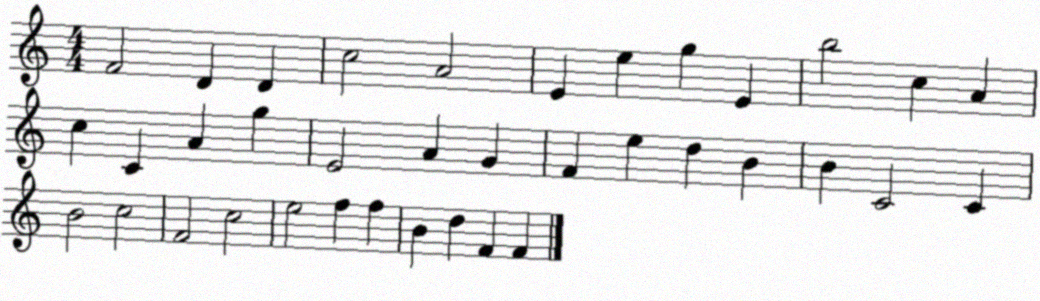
X:1
T:
M:4/4
L:1/8
K:C
F4 D2 D2 | c4 A4 | E2 e2 g2 E2 | b4 c2 A2 |
c2 C2 A2 g2 | E4 A2 G2 | F2 e2 d2 B2 | B2 C4 C2 |
B4 c4 | F4 c4 | e4 f2 f2 | B2 d2 F2 F2 |]